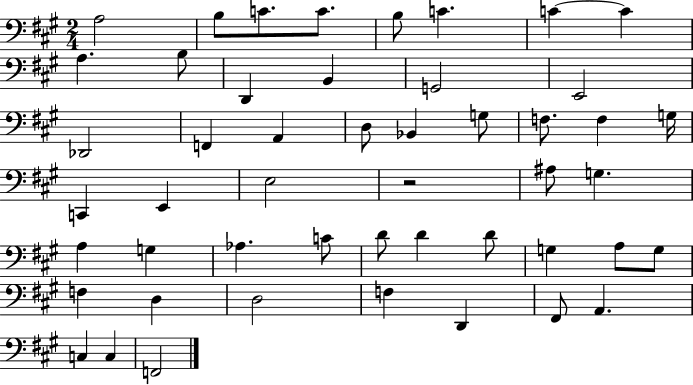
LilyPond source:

{
  \clef bass
  \numericTimeSignature
  \time 2/4
  \key a \major
  a2 | b8 c'8. c'8. | b8 c'4. | c'4~ c'4 | \break a4. b8 | d,4 b,4 | g,2 | e,2 | \break des,2 | f,4 a,4 | d8 bes,4 g8 | f8. f4 g16 | \break c,4 e,4 | e2 | r2 | ais8 g4. | \break a4 g4 | aes4. c'8 | d'8 d'4 d'8 | g4 a8 g8 | \break f4 d4 | d2 | f4 d,4 | fis,8 a,4. | \break c4 c4 | f,2 | \bar "|."
}